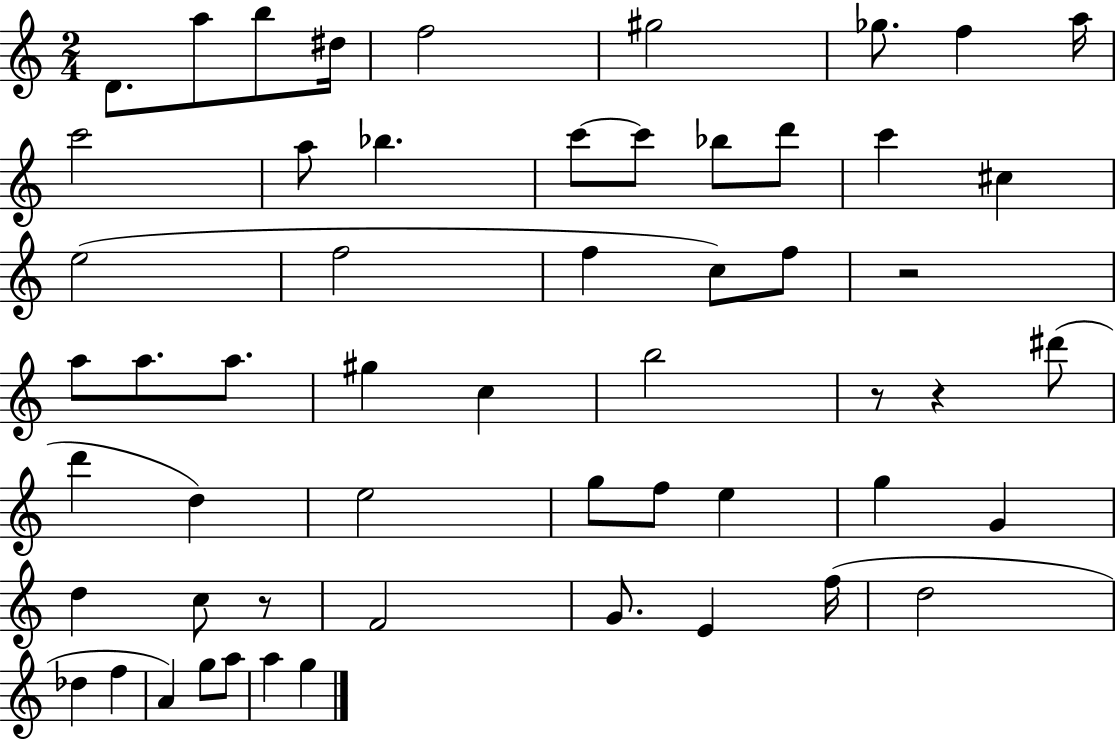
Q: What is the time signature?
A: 2/4